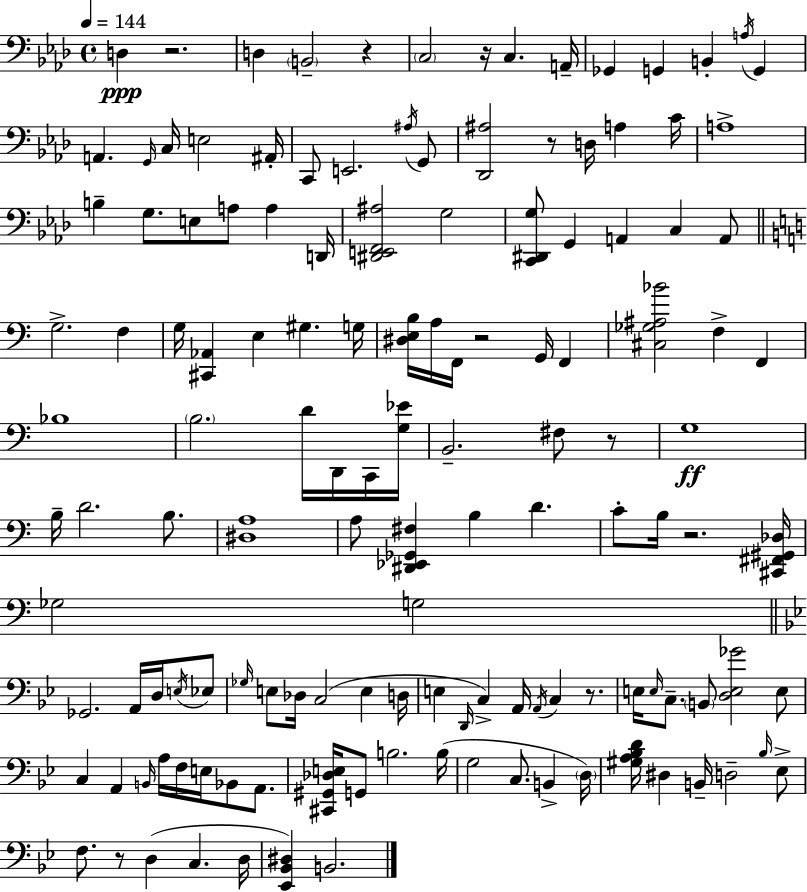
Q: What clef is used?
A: bass